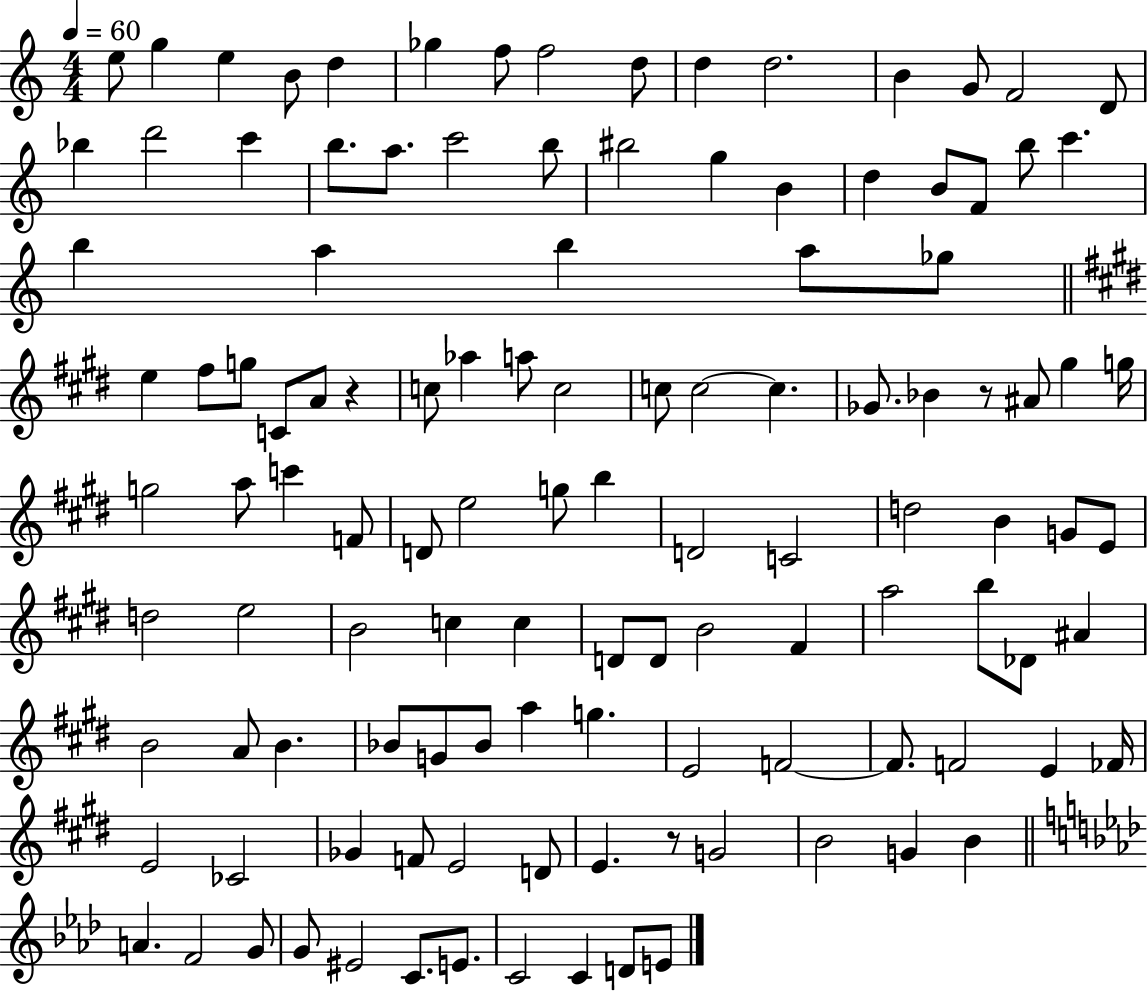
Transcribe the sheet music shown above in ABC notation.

X:1
T:
M:4/4
L:1/8
Q:1/4=60
K:C
e g2 e2 B d2 | _g2 f f4 d | d2 d6 | B2 G F4 D |
_b2 d'4 c'2 | b3/2 a3/2 c'4 b | ^b4 g2 =B2 | d2 B F b c'3 |
b2 a2 b2 a _g ||
K:E
e2 f =g =C A z2 | =c _a2 =a =c4 | =c =c4- =c3 | _G3/2 _B2 z ^A ^g2 =g/2 |
=g4 a =c'2 =F | =D e4 =g b2 | =D4 =C4 | =d4 B2 =G E |
=d4 e4 | B4 =c2 =c2 | =D =D B4 F2 | a4 b _D ^A2 |
B4 A B3 | _B =G _B a2 =g3 | E4 =F4- | =F3/2 =F4 E2 _F/2 |
E4 _C4 | _G2 =F E4 =D | E3 z =G4 | B4 =G2 B2 ||
K:Fm
=A3 F4 G | G ^E4 C3/2 =E3/2 | C4 C2 =D =E |]